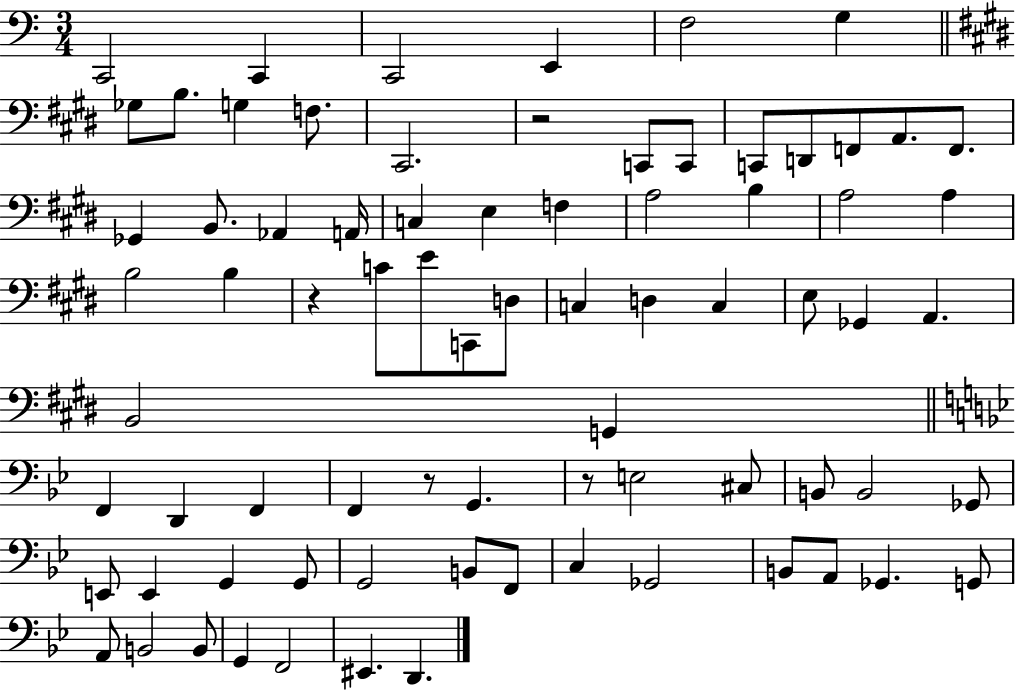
X:1
T:
M:3/4
L:1/8
K:C clef=bass
C,,4 C,,2 | C,,4 E,,2 | F,4 G,2 ||
K:E clef=bass
_G, B,3/2 =G,2 =F,3/2 | C,,6 | z4 =C,, =C,, | =C,, =D,, =F,, A,,3/2 =F,,3/2 |
_G,,2 B,,3/2 _A,,2 =A,,/2 | =C,2 E,2 =F,2 | A,4 B,2 | A,4 A,2 |
B,4 B,2 | z2 =C E =C,, =D, | =C,2 =D,2 =C,2 | E, _G,,2 A,,3 |
B,,4 =G,,2 ||
K:Bb clef=bass
F,,2 D,,2 F,,2 | F,,2 z G,,3 | z =E,4 ^C, | =B,, =B,,4 _G,, |
=E,, =E,,2 G,,2 G,, | G,,4 =B,, F,, | C,2 _G,,4 | =B,, A,, _G,,3 =G,, |
A,, =B,,4 =B,, | G,,2 F,,4 | ^E,,3 D,,3 |]